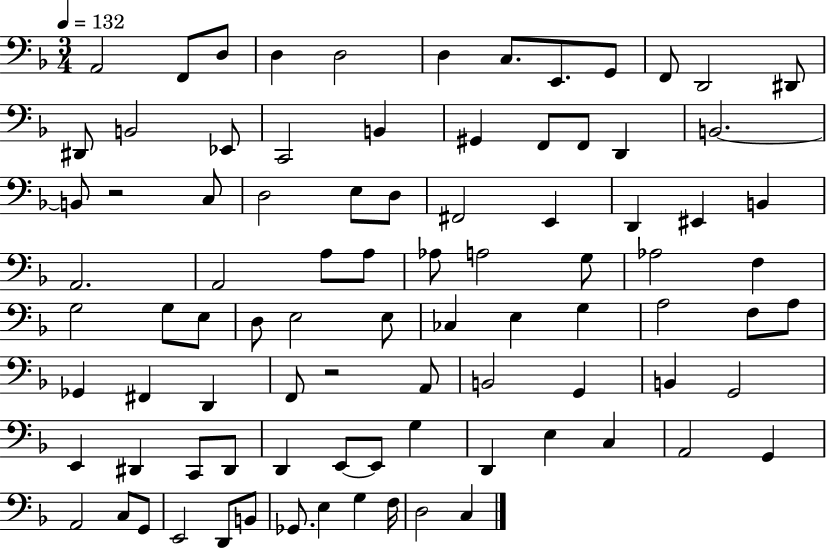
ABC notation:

X:1
T:
M:3/4
L:1/8
Q:1/4=132
K:F clef=bass
A,,4 F,, D, | D,2 D,4 | D,2 C,3/2 E,,3/2 G,, | F,, D,,4 ^D,, |
^D,, =B,,4 _E,, | C,,4 =B,,2 | ^G,,2 F,, F,, D,,2 | =B,,6- |
=B,, z4 C, | D,4 E, D, | ^F,,4 E,,2 | D,,2 ^E,,2 =B,,2 |
A,,6 | A,,4 A, A, | _A, =A,4 G, | _A,4 F,2 |
G,4 G, E, | D, E,4 E, | _C,2 E,2 G,2 | A,4 F, A, |
_G,,2 ^F,,2 D,,2 | F,, z4 A,, | =B,,4 G,,2 | =B,,2 G,,4 |
E,,2 ^D,,2 C,, ^D,, | D,,2 E,,- E,, G,2 | D,,2 E,2 C,2 | A,,4 G,,2 |
A,,4 C, G,, | E,,4 D,, =B,, | _G,,3/2 E,2 =G,2 F,/2 | D,4 C,2 |]